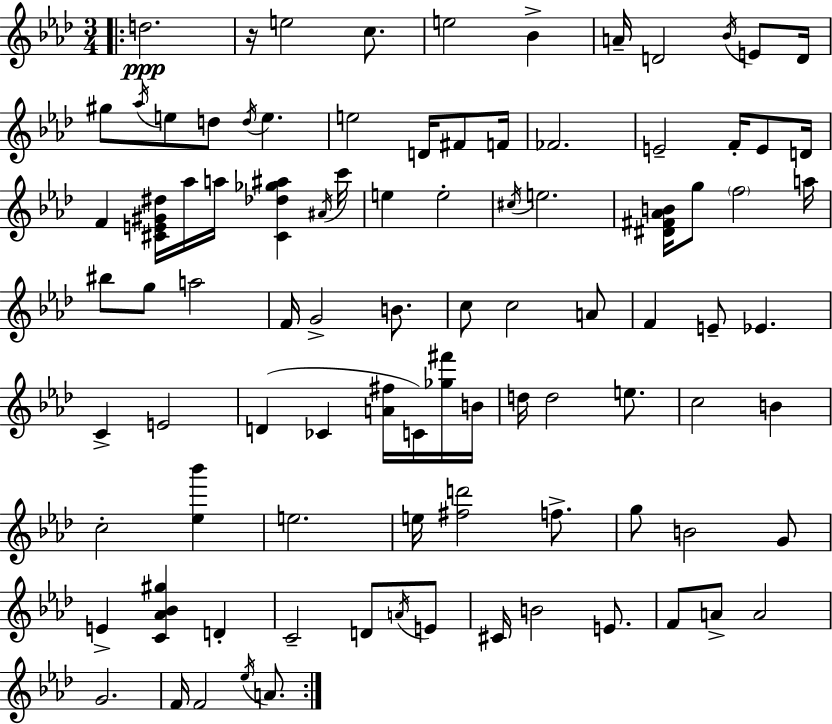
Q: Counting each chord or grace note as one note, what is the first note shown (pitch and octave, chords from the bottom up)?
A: D5